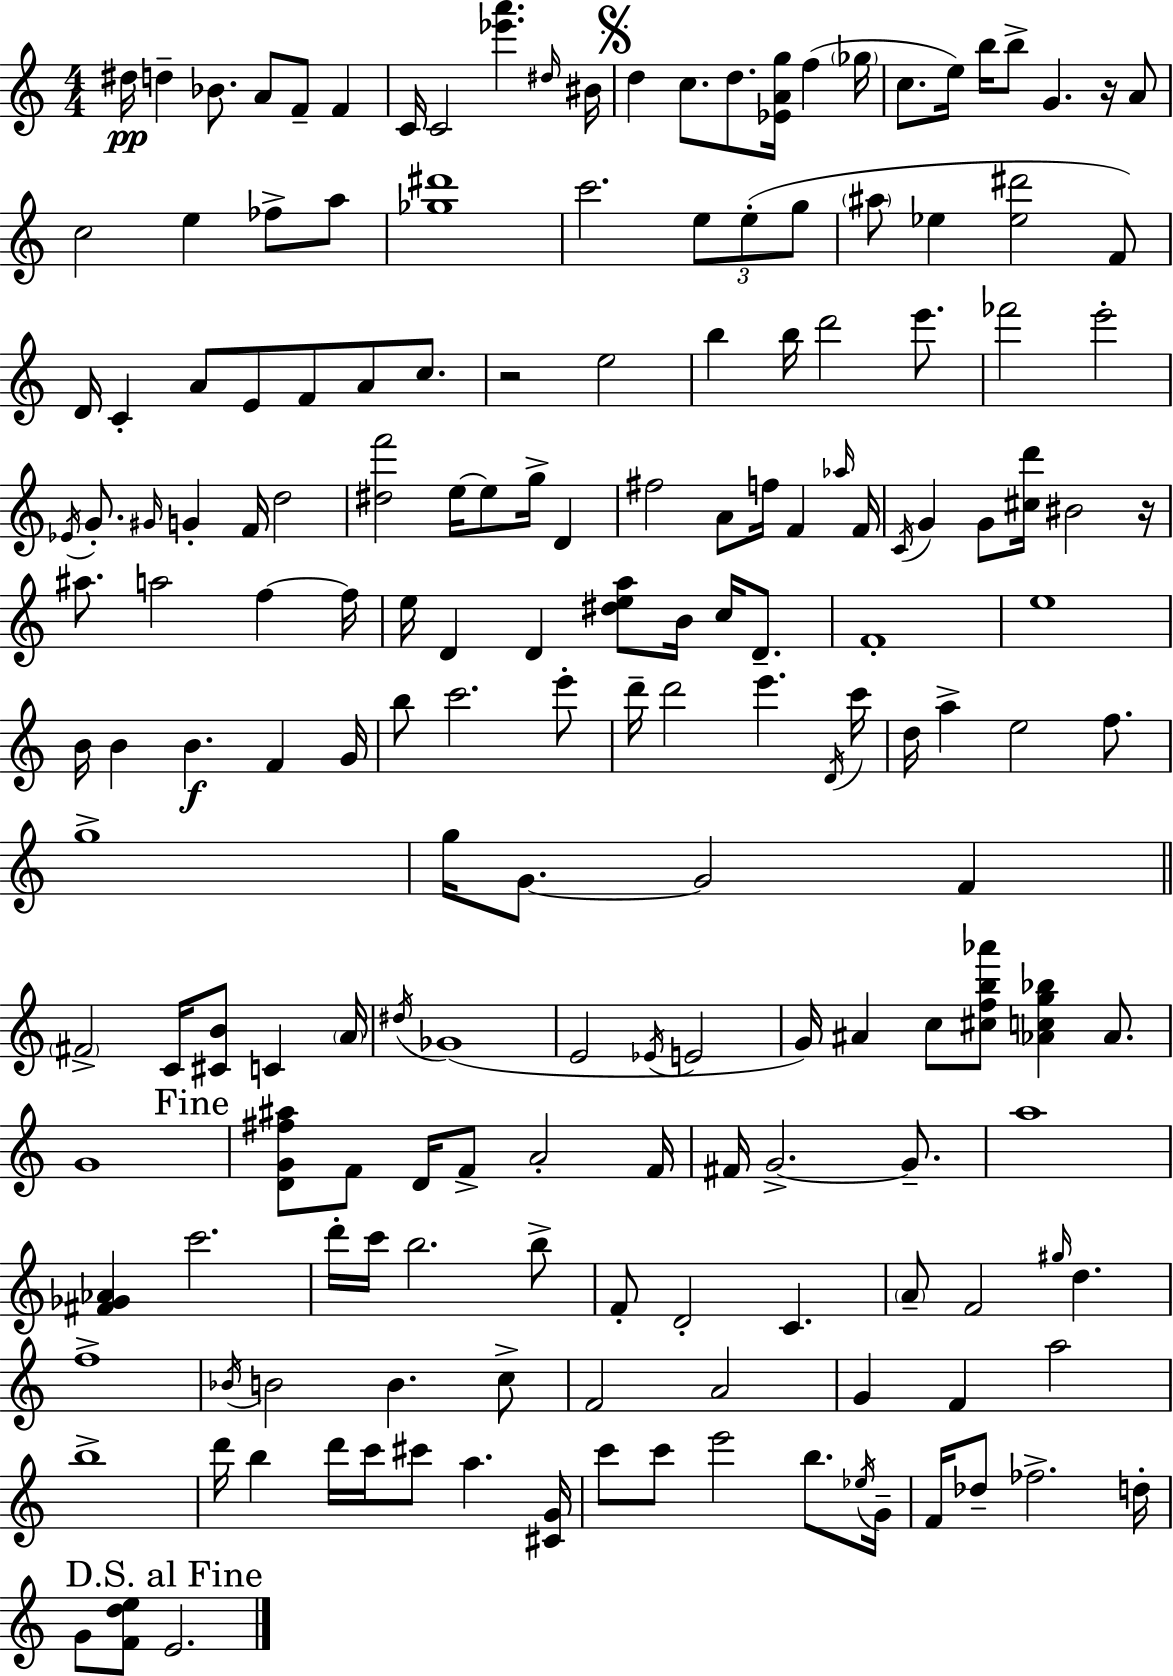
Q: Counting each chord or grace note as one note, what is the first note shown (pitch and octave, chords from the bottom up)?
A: D#5